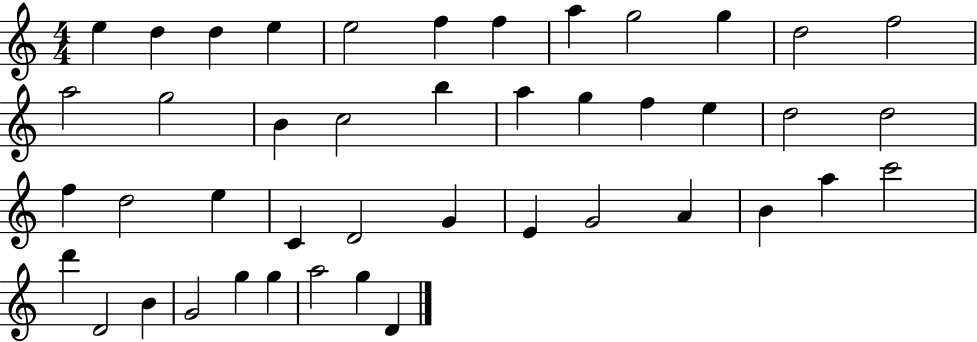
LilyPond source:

{
  \clef treble
  \numericTimeSignature
  \time 4/4
  \key c \major
  e''4 d''4 d''4 e''4 | e''2 f''4 f''4 | a''4 g''2 g''4 | d''2 f''2 | \break a''2 g''2 | b'4 c''2 b''4 | a''4 g''4 f''4 e''4 | d''2 d''2 | \break f''4 d''2 e''4 | c'4 d'2 g'4 | e'4 g'2 a'4 | b'4 a''4 c'''2 | \break d'''4 d'2 b'4 | g'2 g''4 g''4 | a''2 g''4 d'4 | \bar "|."
}